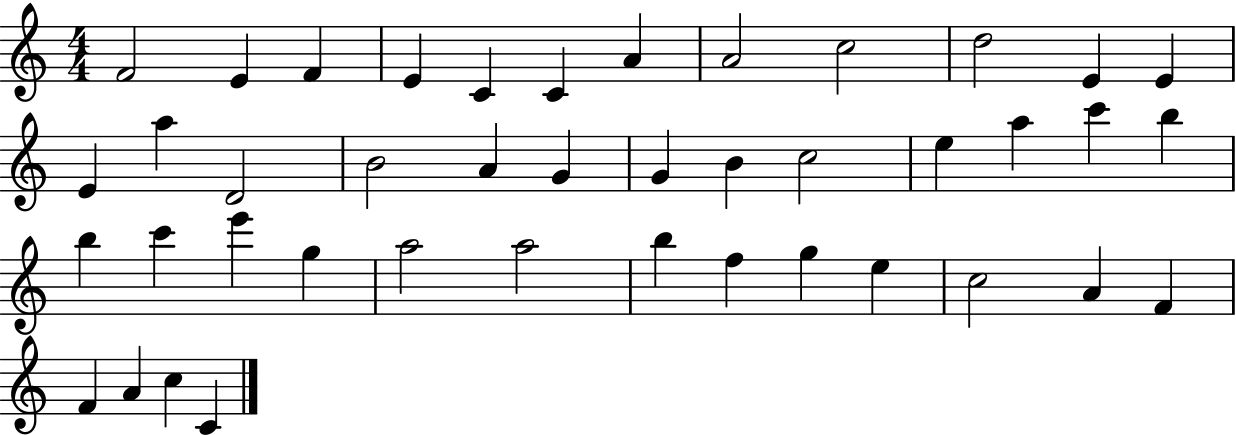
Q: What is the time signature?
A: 4/4